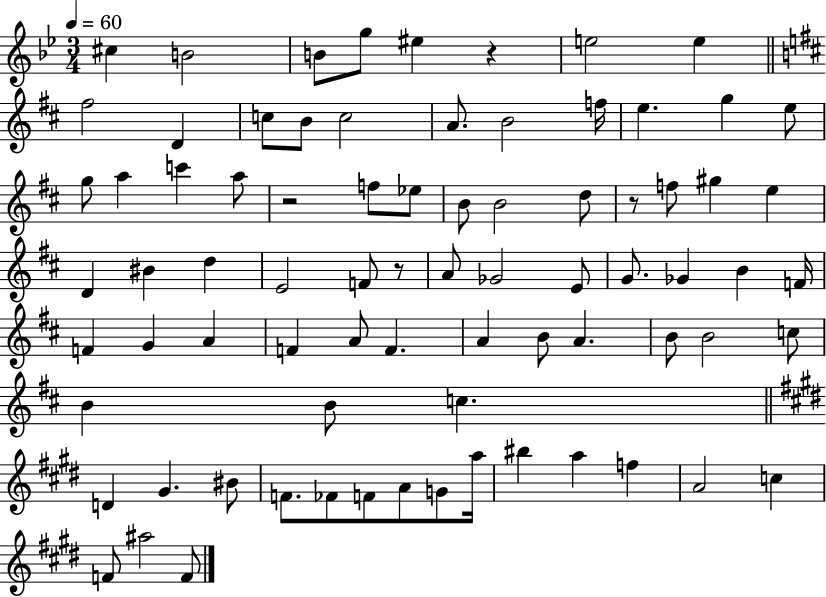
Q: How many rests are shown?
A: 4